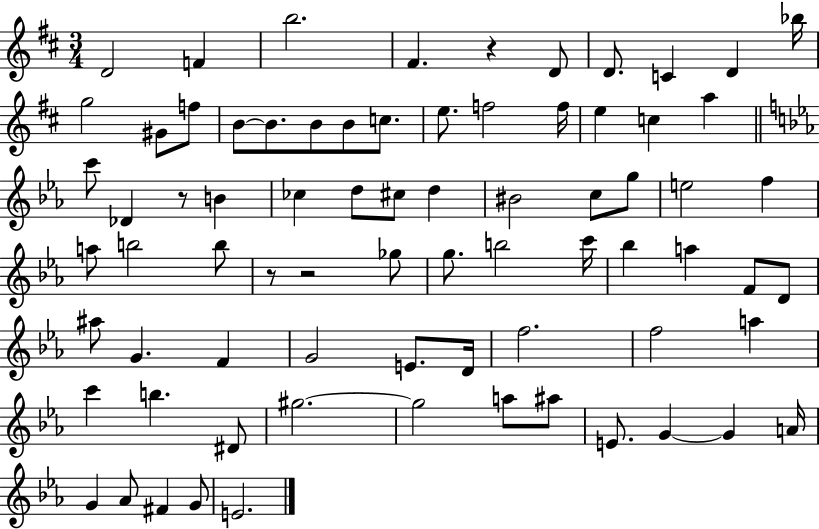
X:1
T:
M:3/4
L:1/8
K:D
D4 =F2 | b6 | F3 z2 D | D3/2 =C2 D2 _b/2 |
g4 ^G =f | B- B3/2 B B =c3/2 | e3/2 =f4 =f/2 | e2 =c2 a2 ||
K:Eb
c' _D2 z =B2 | _c2 d ^c d2 | ^B4 c g | =e4 f2 |
=a =b4 =b | z z4 _g | g3/2 =b4 c'/2 | b2 =a2 F D |
^a G3 F2 | G4 =E3/2 D/2 | f6 | f4 =a2 |
c'2 =b3 ^D | ^g6- | ^g4 =a ^a | =E3/2 G2- G2 =A/2 |
G2 A ^F2 G | =E6 |]